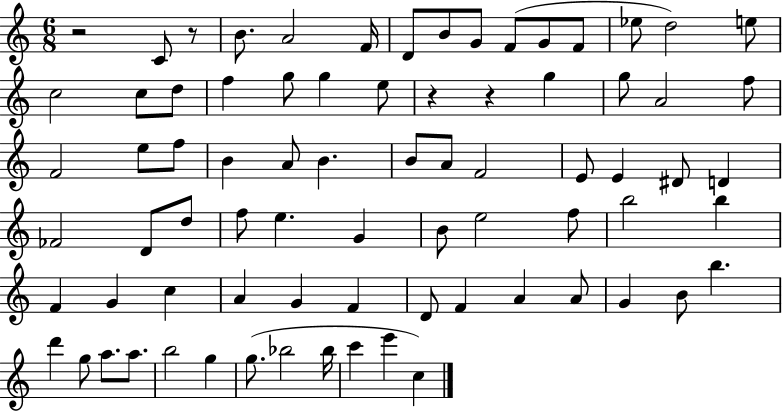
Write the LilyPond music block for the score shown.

{
  \clef treble
  \numericTimeSignature
  \time 6/8
  \key c \major
  r2 c'8 r8 | b'8. a'2 f'16 | d'8 b'8 g'8 f'8( g'8 f'8 | ees''8 d''2) e''8 | \break c''2 c''8 d''8 | f''4 g''8 g''4 e''8 | r4 r4 g''4 | g''8 a'2 f''8 | \break f'2 e''8 f''8 | b'4 a'8 b'4. | b'8 a'8 f'2 | e'8 e'4 dis'8 d'4 | \break fes'2 d'8 d''8 | f''8 e''4. g'4 | b'8 e''2 f''8 | b''2 b''4 | \break f'4 g'4 c''4 | a'4 g'4 f'4 | d'8 f'4 a'4 a'8 | g'4 b'8 b''4. | \break d'''4 g''8 a''8. a''8. | b''2 g''4 | g''8.( bes''2 bes''16 | c'''4 e'''4 c''4) | \break \bar "|."
}